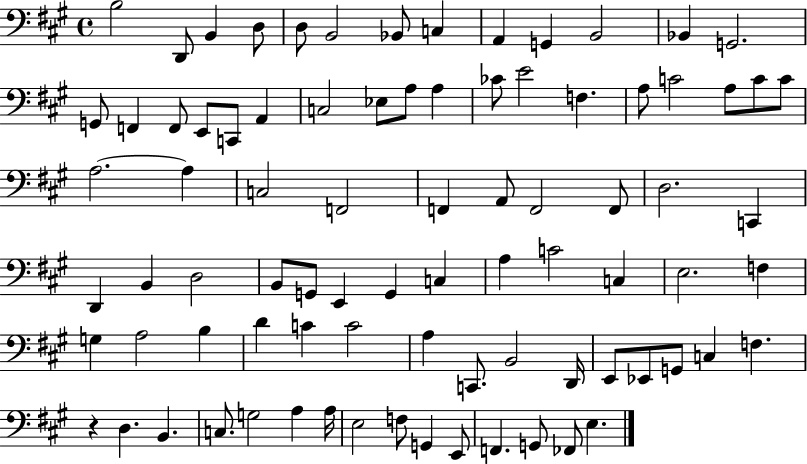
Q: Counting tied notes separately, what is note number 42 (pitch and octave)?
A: D2